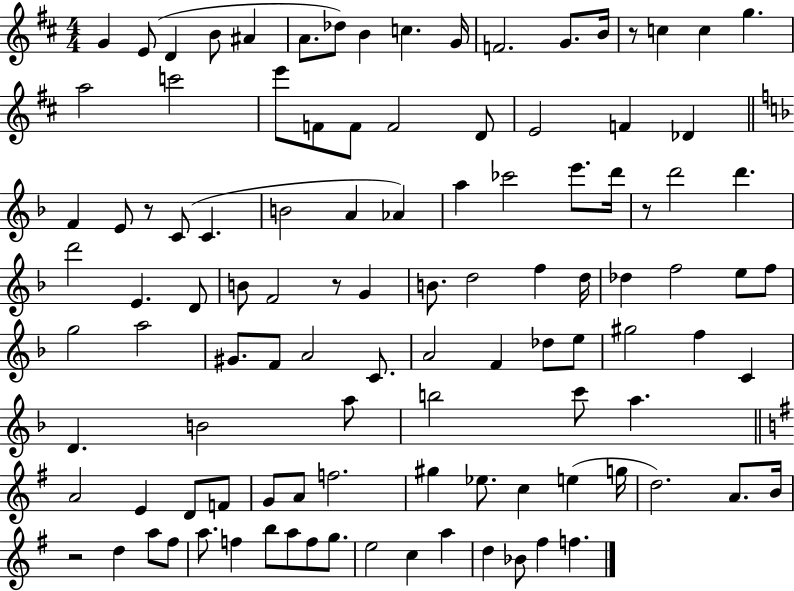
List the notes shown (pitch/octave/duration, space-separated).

G4/q E4/e D4/q B4/e A#4/q A4/e. Db5/e B4/q C5/q. G4/s F4/h. G4/e. B4/s R/e C5/q C5/q G5/q. A5/h C6/h E6/e F4/e F4/e F4/h D4/e E4/h F4/q Db4/q F4/q E4/e R/e C4/e C4/q. B4/h A4/q Ab4/q A5/q Cb6/h E6/e. D6/s R/e D6/h D6/q. D6/h E4/q. D4/e B4/e F4/h R/e G4/q B4/e. D5/h F5/q D5/s Db5/q F5/h E5/e F5/e G5/h A5/h G#4/e. F4/e A4/h C4/e. A4/h F4/q Db5/e E5/e G#5/h F5/q C4/q D4/q. B4/h A5/e B5/h C6/e A5/q. A4/h E4/q D4/e F4/e G4/e A4/e F5/h. G#5/q Eb5/e. C5/q E5/q G5/s D5/h. A4/e. B4/s R/h D5/q A5/e F#5/e A5/e. F5/q B5/e A5/e F5/e G5/e. E5/h C5/q A5/q D5/q Bb4/e F#5/q F5/q.